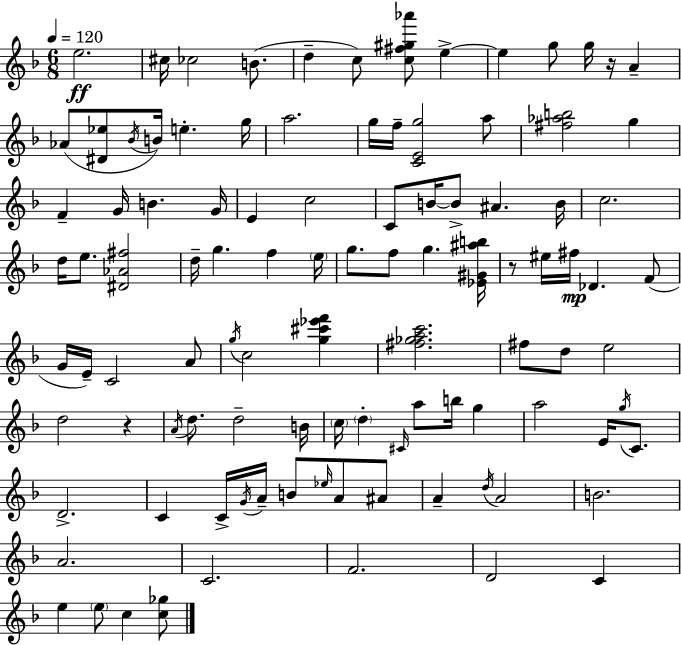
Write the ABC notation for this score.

X:1
T:
M:6/8
L:1/8
Q:1/4=120
K:F
!ff!e6 | ^c/2 _c4 (=B3/2 | !tenuto!d2 c) [c^f^g_a'] !accent!e2- | e2 g g/2 z/2 !tenuto!A2 |
(_A [^D_e] {/B/2} =B/2) .=e3 g/2 | a6 | g/2 !tenuto!f/2 [CEg]4 a | [^f_a=b]4 g2 |
!tenuto!F2 G/2 =B3 G/2 | E2 c4 | C =B/2- !accent!=B ^A3 =B/2 | c6 |
d/2 e3/2 [^D_A^f]4 | !tenuto!d/2 g3 f2 e/2 | g3/2 f g3 [_E^G^a=b]/2 | z ^e/2 !mp!^f/2 _D3 (=F |
G/2 !tenuto!E/2) C4 A | {/g/2} c4 [g^c'_e'f']2 | [^f_gac']6 | ^f d e4 |
d4 z2 | {/A/2} d3/2 !tenuto!d4 =B/2 | c/2 .d2 {^C/2} a =b/2 g2 | a4 E/2 {/g/2} C3/2 |
!accent!D6 | C2 !accent!C/2 {/G/2} !tenuto!A/2 =B {_e/2} A ^A | !tenuto!A2 {/d/2} A4 | =B6 |
A6 | C6 | F6 | D4 C2 |
e2 e c2 [c_g] |]